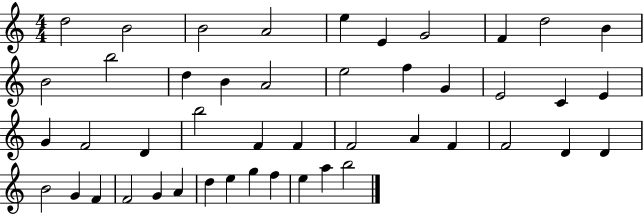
X:1
T:
M:4/4
L:1/8
K:C
d4 B4 | B4 A4 | e2 E2 G4 | F2 d4 B2 |
B4 b4 | d2 B2 A4 | e4 f2 G2 | E4 C2 E2 |
G2 F4 D2 | b4 F2 F2 | F4 A2 F2 | F4 D2 D2 |
B4 G2 F2 | F4 G2 A2 | d2 e2 g2 f2 | e2 a2 b4 |]